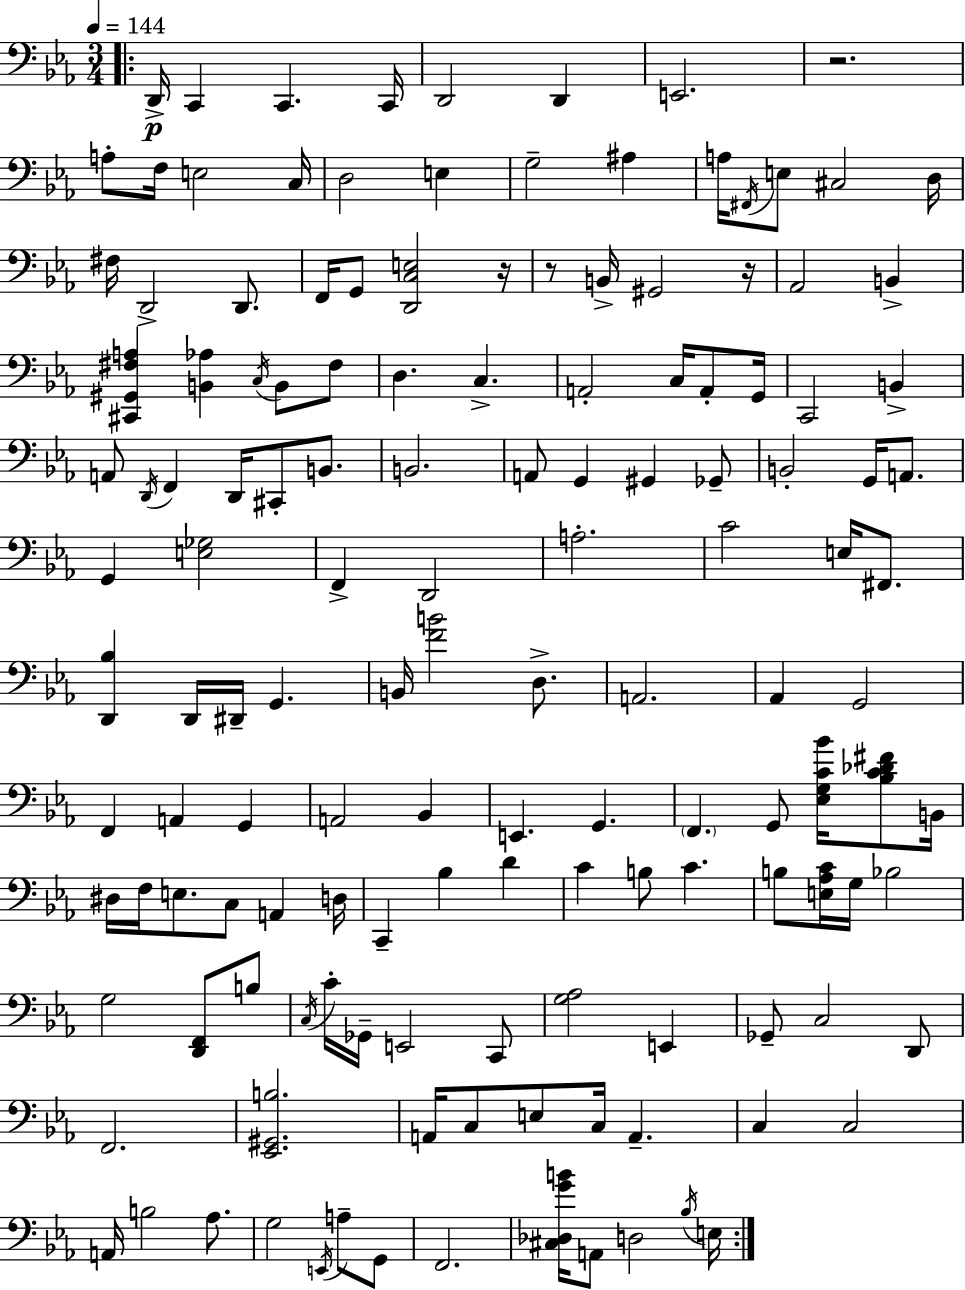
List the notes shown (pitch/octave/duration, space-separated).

D2/s C2/q C2/q. C2/s D2/h D2/q E2/h. R/h. A3/e F3/s E3/h C3/s D3/h E3/q G3/h A#3/q A3/s {F#2/s} E3/e C#3/h D3/s F#3/s D2/h D2/e. F2/s G2/e [D2,C3,E3]/h R/s R/e B2/s G#2/h R/s Ab2/h B2/q [C#2,G#2,F#3,A3]/q [B2,Ab3]/q {C3/s} B2/e F#3/e D3/q. C3/q. A2/h C3/s A2/e G2/s C2/h B2/q A2/e {D2/s} F2/q D2/s C#2/e B2/e. B2/h. A2/e G2/q G#2/q Gb2/e B2/h G2/s A2/e. G2/q [E3,Gb3]/h F2/q D2/h A3/h. C4/h E3/s F#2/e. [D2,Bb3]/q D2/s D#2/s G2/q. B2/s [F4,B4]/h D3/e. A2/h. Ab2/q G2/h F2/q A2/q G2/q A2/h Bb2/q E2/q. G2/q. F2/q. G2/e [Eb3,G3,C4,Bb4]/s [Bb3,C4,Db4,F#4]/e B2/s D#3/s F3/s E3/e. C3/e A2/q D3/s C2/q Bb3/q D4/q C4/q B3/e C4/q. B3/e [E3,Ab3,C4]/s G3/s Bb3/h G3/h [D2,F2]/e B3/e {C3/s} C4/s Gb2/s E2/h C2/e [G3,Ab3]/h E2/q Gb2/e C3/h D2/e F2/h. [Eb2,G#2,B3]/h. A2/s C3/e E3/e C3/s A2/q. C3/q C3/h A2/s B3/h Ab3/e. G3/h {E2/s} A3/e G2/e F2/h. [C#3,Db3,G4,B4]/s A2/e D3/h {Bb3/s} E3/s